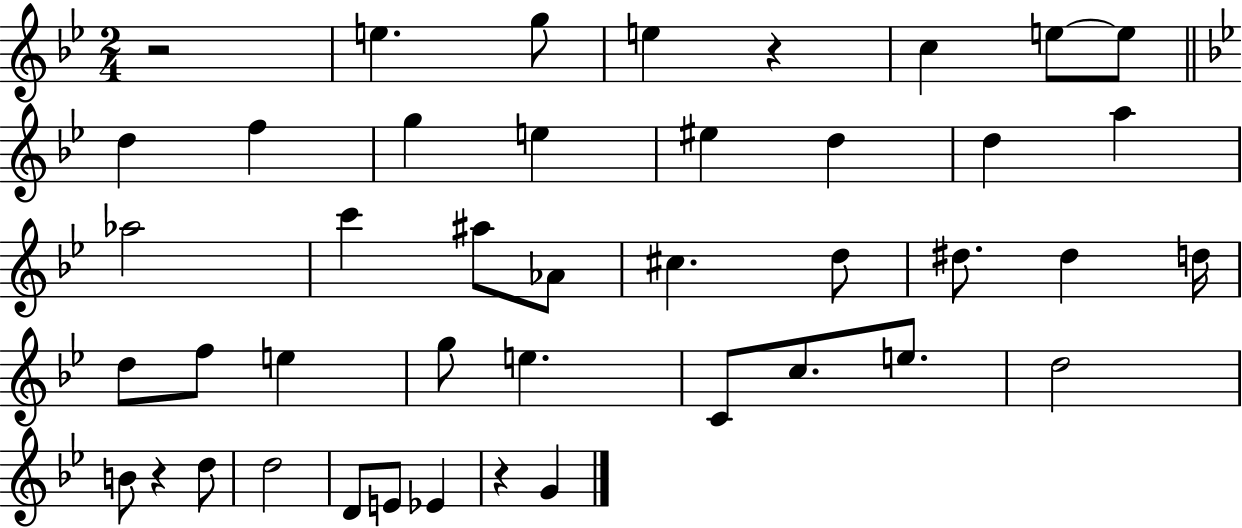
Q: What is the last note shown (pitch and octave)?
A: G4